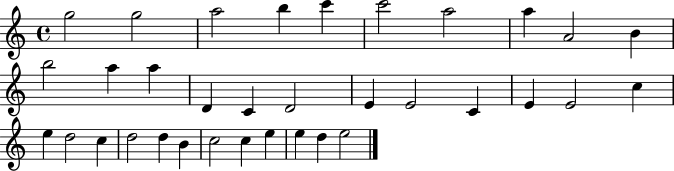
X:1
T:
M:C
L:1/8
K:C
g4 g4 | a4 b2 c'2 | c'4 a4 | a2 A4 B2 |
b4 a2 a2 | D2 C2 D4 | E2 E4 C2 | E2 E4 c2 |
e2 d4 c2 | d4 d2 B2 | c4 c2 e2 | e2 d2 e4 |]